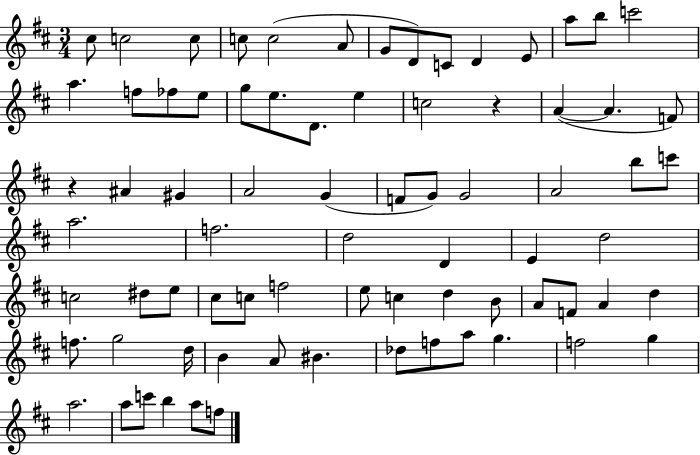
C#5/e C5/h C5/e C5/e C5/h A4/e G4/e D4/e C4/e D4/q E4/e A5/e B5/e C6/h A5/q. F5/e Fb5/e E5/e G5/e E5/e. D4/e. E5/q C5/h R/q A4/q A4/q. F4/e R/q A#4/q G#4/q A4/h G4/q F4/e G4/e G4/h A4/h B5/e C6/e A5/h. F5/h. D5/h D4/q E4/q D5/h C5/h D#5/e E5/e C#5/e C5/e F5/h E5/e C5/q D5/q B4/e A4/e F4/e A4/q D5/q F5/e. G5/h D5/s B4/q A4/e B#4/q. Db5/e F5/e A5/e G5/q. F5/h G5/q A5/h. A5/e C6/e B5/q A5/e F5/e